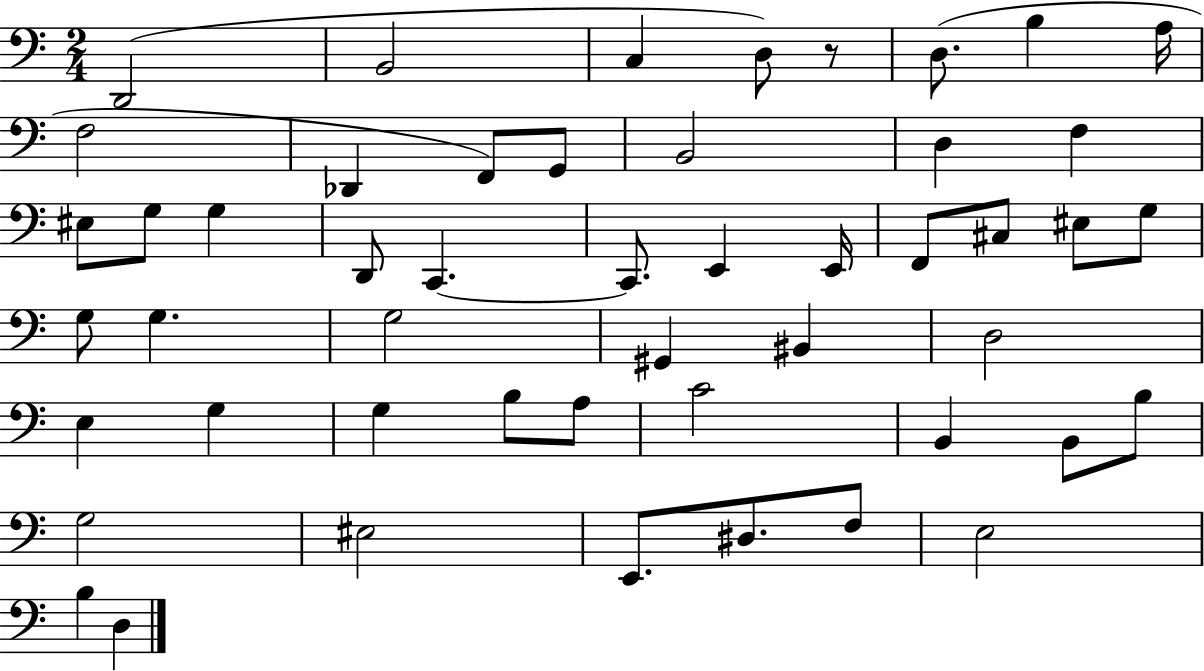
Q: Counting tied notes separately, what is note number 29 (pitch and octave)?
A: G3